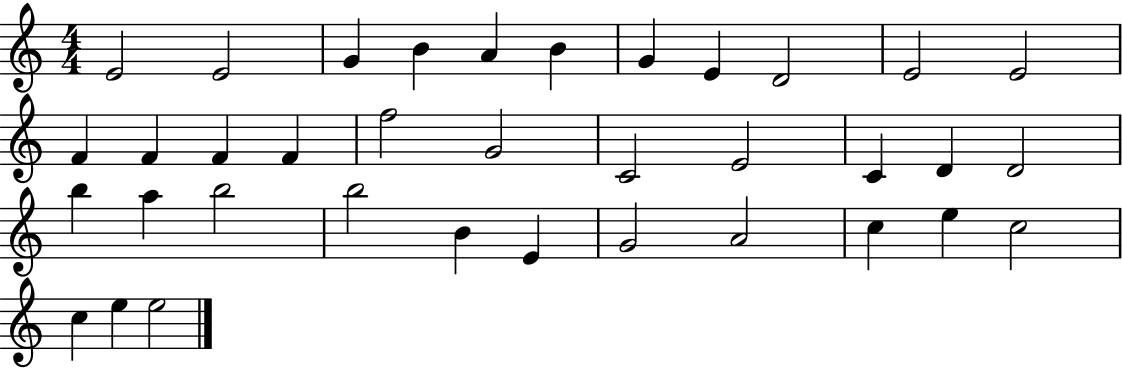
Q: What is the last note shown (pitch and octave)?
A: E5